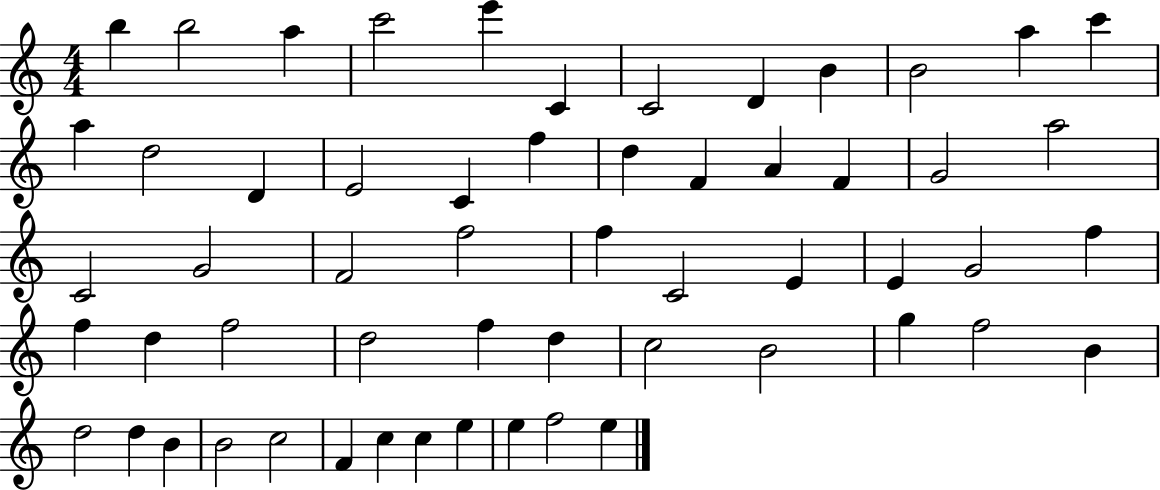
{
  \clef treble
  \numericTimeSignature
  \time 4/4
  \key c \major
  b''4 b''2 a''4 | c'''2 e'''4 c'4 | c'2 d'4 b'4 | b'2 a''4 c'''4 | \break a''4 d''2 d'4 | e'2 c'4 f''4 | d''4 f'4 a'4 f'4 | g'2 a''2 | \break c'2 g'2 | f'2 f''2 | f''4 c'2 e'4 | e'4 g'2 f''4 | \break f''4 d''4 f''2 | d''2 f''4 d''4 | c''2 b'2 | g''4 f''2 b'4 | \break d''2 d''4 b'4 | b'2 c''2 | f'4 c''4 c''4 e''4 | e''4 f''2 e''4 | \break \bar "|."
}